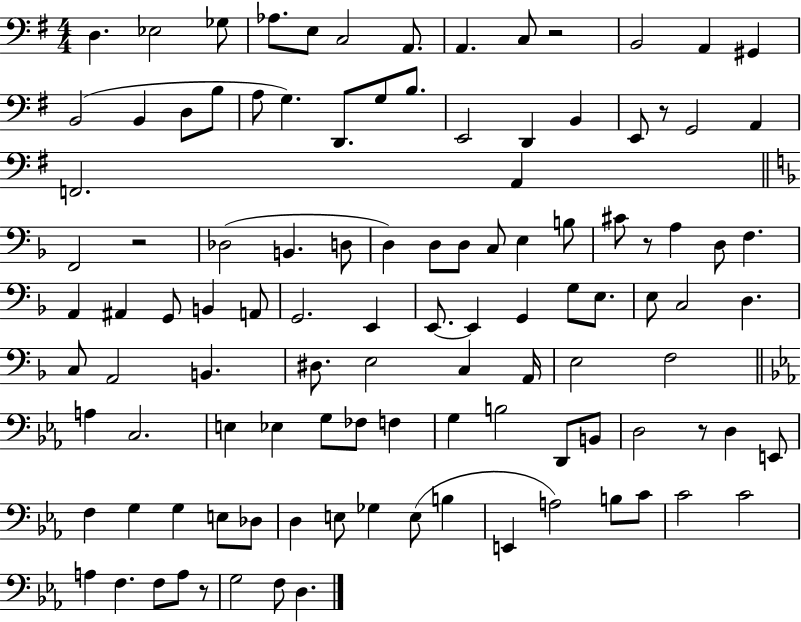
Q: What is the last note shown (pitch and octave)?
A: D3